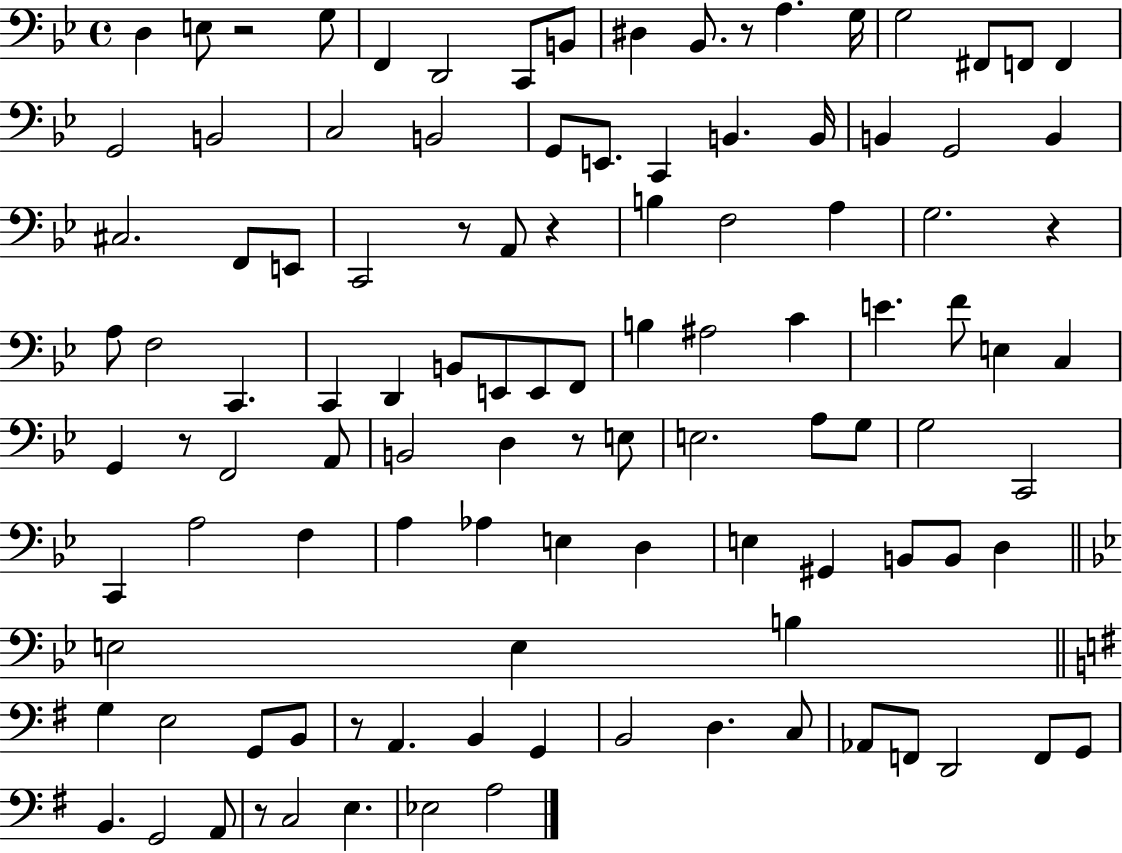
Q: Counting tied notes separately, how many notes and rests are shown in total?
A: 109